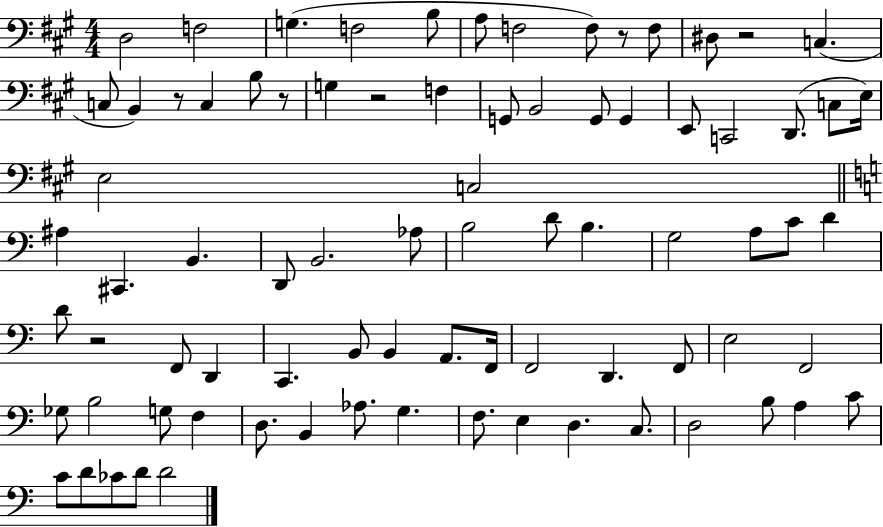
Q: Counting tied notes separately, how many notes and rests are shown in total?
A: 81